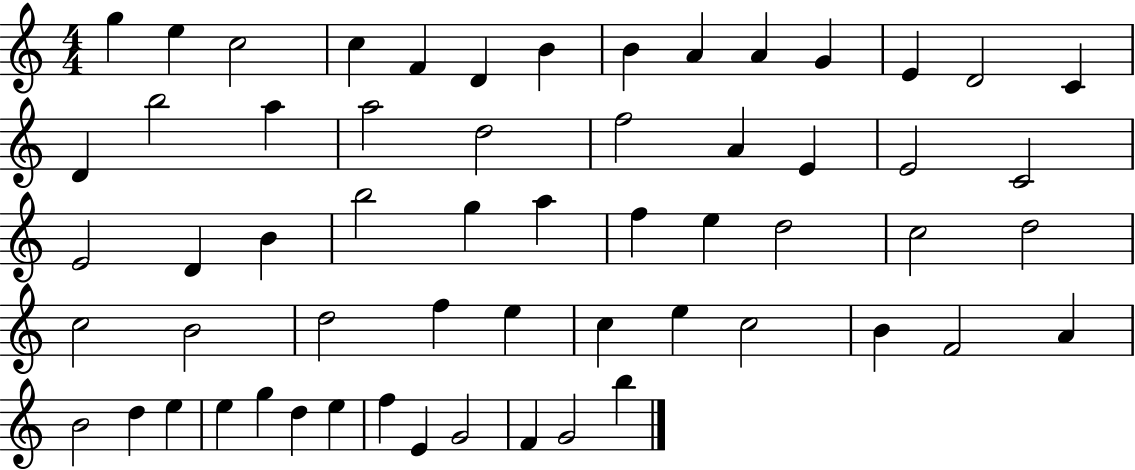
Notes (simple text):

G5/q E5/q C5/h C5/q F4/q D4/q B4/q B4/q A4/q A4/q G4/q E4/q D4/h C4/q D4/q B5/h A5/q A5/h D5/h F5/h A4/q E4/q E4/h C4/h E4/h D4/q B4/q B5/h G5/q A5/q F5/q E5/q D5/h C5/h D5/h C5/h B4/h D5/h F5/q E5/q C5/q E5/q C5/h B4/q F4/h A4/q B4/h D5/q E5/q E5/q G5/q D5/q E5/q F5/q E4/q G4/h F4/q G4/h B5/q